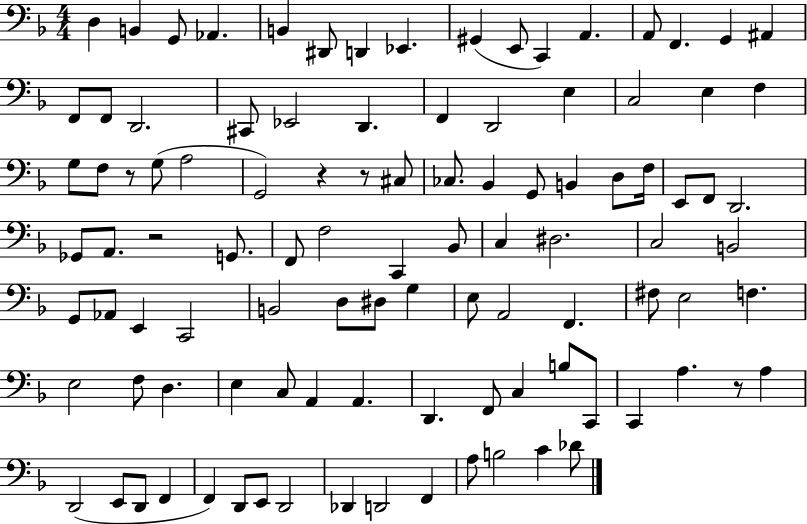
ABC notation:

X:1
T:
M:4/4
L:1/8
K:F clef=bass
D,2 =B,,2 G,, _A,,3 | =B,,2 ^D,, =D,,2 _E,,3 | (^G,,2 E,, C,,2) A,,3 | A,, F,,3 G,,2 ^A,,2 |
F,, F,, D,,6 | ^C,, _E,,4 D,,3 | F,,2 D,,4 E,2 | C,4 E,2 F,2 |
G, F, z (G, A,4 | G,,4) z2 z ^C, | _C,3/2 B,,2 G,, =B,,2 D, F,/2 | E,, F,, D,,6 |
_G,, A,,3/2 z4 =G,,3/2 | F,, F,4 C,,2 B,, | C,2 ^D,6 | C,4 =B,,4 |
G,, _A,, E,,2 C,,4 | =B,,4 D, ^D, G,2 | E, A,,4 F,,3 | ^F, E,4 =F,3 |
E,4 F, D,3 | E,2 C, A,,2 A,,3 | D,,3 F,, C,2 =B, C,, | C,,2 A,3 z A,2 |
(D,,4 E,, D,, F,,2 | F,,2) D,, E,, D,,4 | _D,,2 =D,,4 F,,2 | A, =B,4 C2 _D |]